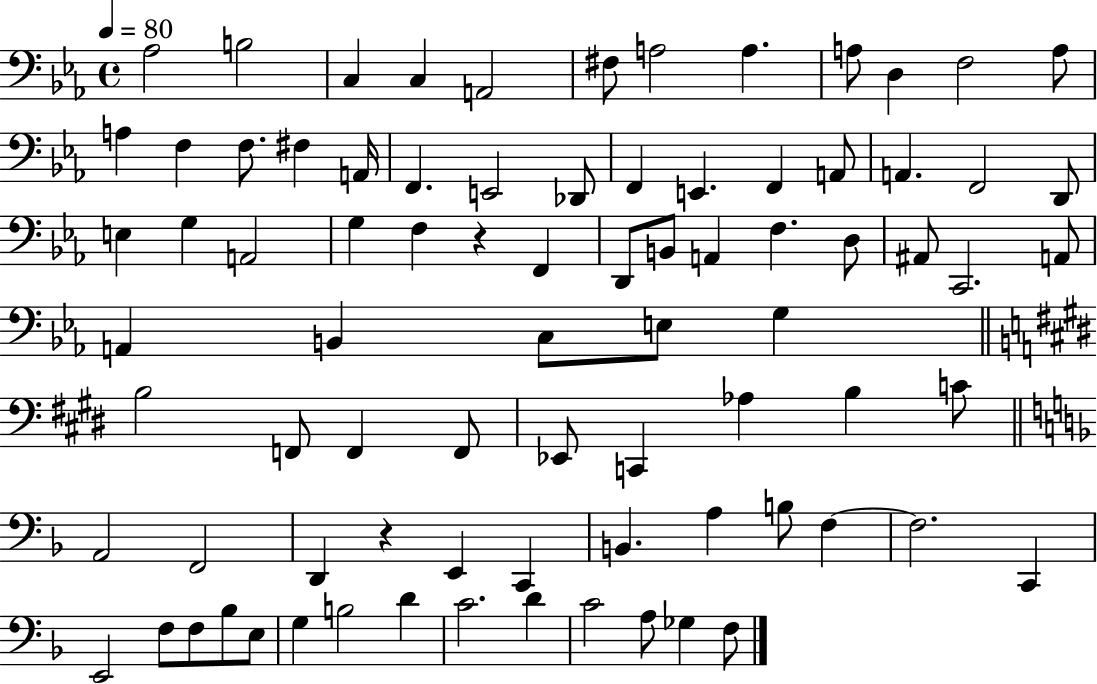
{
  \clef bass
  \time 4/4
  \defaultTimeSignature
  \key ees \major
  \tempo 4 = 80
  aes2 b2 | c4 c4 a,2 | fis8 a2 a4. | a8 d4 f2 a8 | \break a4 f4 f8. fis4 a,16 | f,4. e,2 des,8 | f,4 e,4. f,4 a,8 | a,4. f,2 d,8 | \break e4 g4 a,2 | g4 f4 r4 f,4 | d,8 b,8 a,4 f4. d8 | ais,8 c,2. a,8 | \break a,4 b,4 c8 e8 g4 | \bar "||" \break \key e \major b2 f,8 f,4 f,8 | ees,8 c,4 aes4 b4 c'8 | \bar "||" \break \key f \major a,2 f,2 | d,4 r4 e,4 c,4 | b,4. a4 b8 f4~ | f2. c,4 | \break e,2 f8 f8 bes8 e8 | g4 b2 d'4 | c'2. d'4 | c'2 a8 ges4 f8 | \break \bar "|."
}